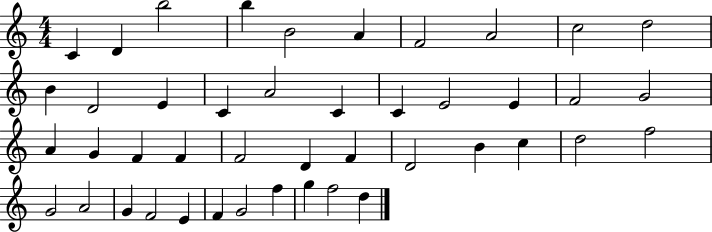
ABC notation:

X:1
T:
M:4/4
L:1/8
K:C
C2 D2 b4 | b2 B4 A2 | F4 A4 | c4 d4 |
B2 D4 E2 | C2 A4 C2 | C2 E4 E2 | F4 G4 |
A2 G2 F2 F2 | F4 D2 F2 | D4 B2 c2 | d4 f4 |
G4 A4 | G2 F4 E2 | F2 G4 f2 | g2 f4 d2 |]